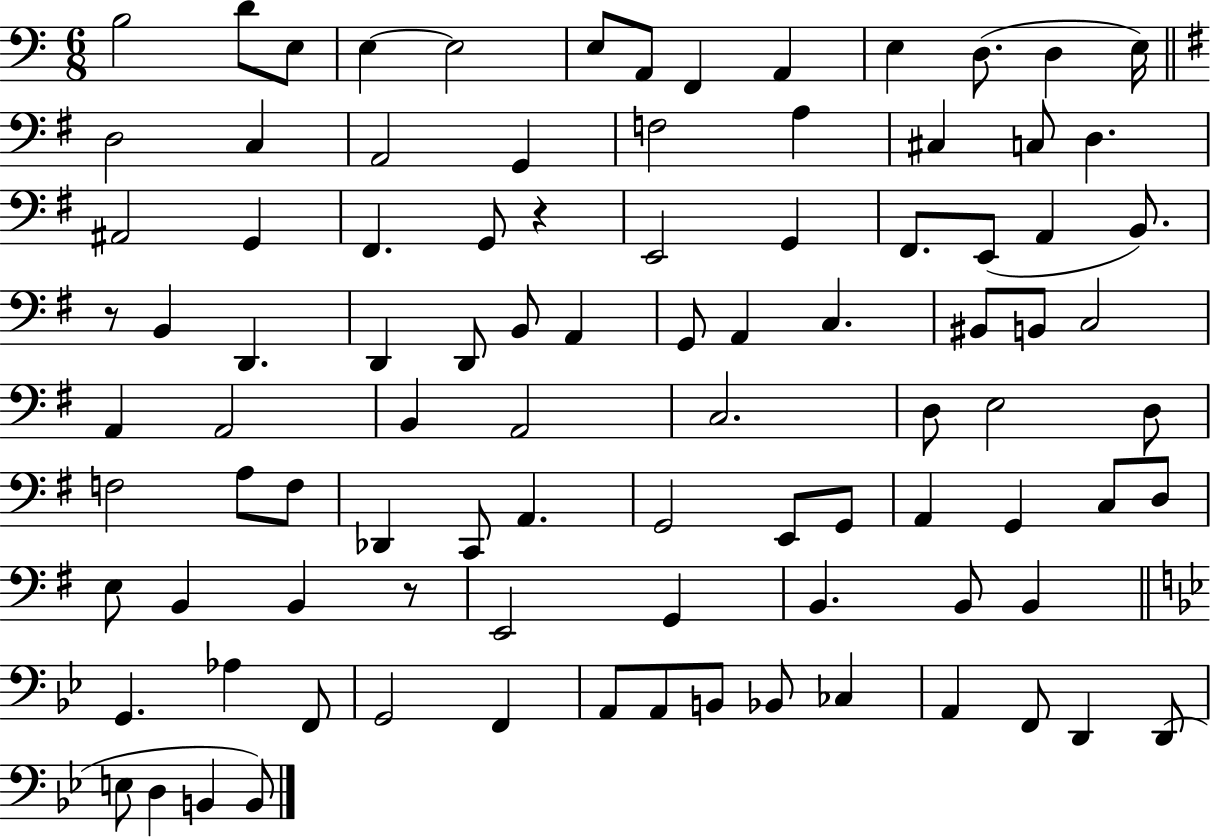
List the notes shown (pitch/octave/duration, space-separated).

B3/h D4/e E3/e E3/q E3/h E3/e A2/e F2/q A2/q E3/q D3/e. D3/q E3/s D3/h C3/q A2/h G2/q F3/h A3/q C#3/q C3/e D3/q. A#2/h G2/q F#2/q. G2/e R/q E2/h G2/q F#2/e. E2/e A2/q B2/e. R/e B2/q D2/q. D2/q D2/e B2/e A2/q G2/e A2/q C3/q. B#2/e B2/e C3/h A2/q A2/h B2/q A2/h C3/h. D3/e E3/h D3/e F3/h A3/e F3/e Db2/q C2/e A2/q. G2/h E2/e G2/e A2/q G2/q C3/e D3/e E3/e B2/q B2/q R/e E2/h G2/q B2/q. B2/e B2/q G2/q. Ab3/q F2/e G2/h F2/q A2/e A2/e B2/e Bb2/e Cb3/q A2/q F2/e D2/q D2/e E3/e D3/q B2/q B2/e